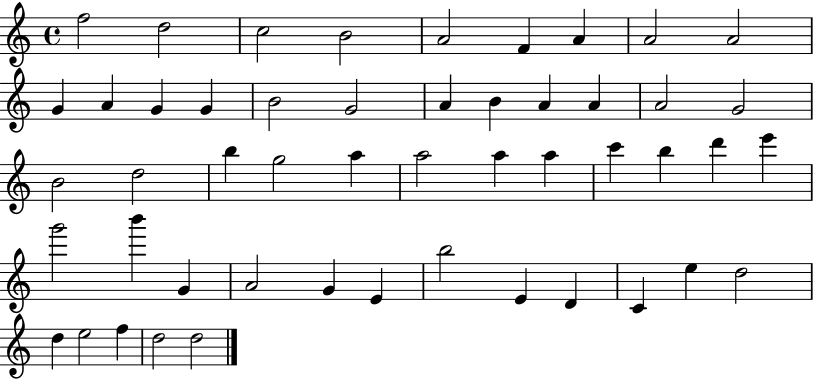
F5/h D5/h C5/h B4/h A4/h F4/q A4/q A4/h A4/h G4/q A4/q G4/q G4/q B4/h G4/h A4/q B4/q A4/q A4/q A4/h G4/h B4/h D5/h B5/q G5/h A5/q A5/h A5/q A5/q C6/q B5/q D6/q E6/q G6/h B6/q G4/q A4/h G4/q E4/q B5/h E4/q D4/q C4/q E5/q D5/h D5/q E5/h F5/q D5/h D5/h